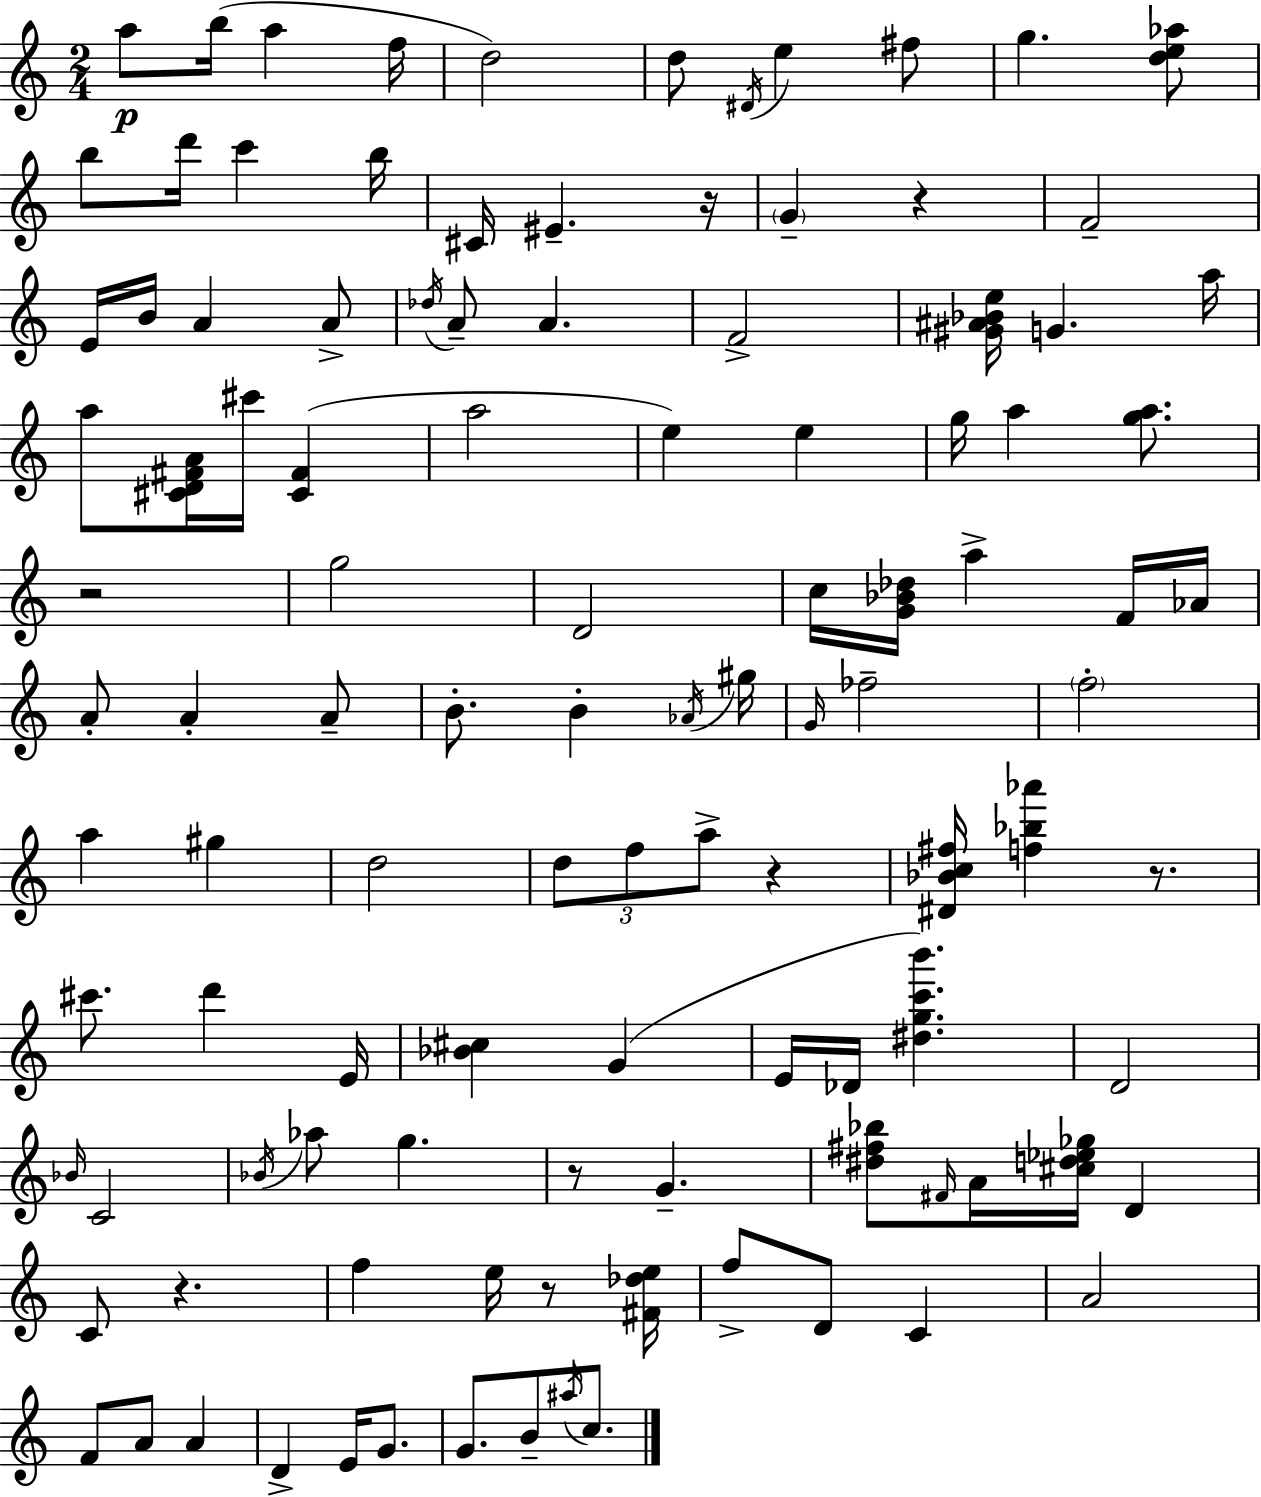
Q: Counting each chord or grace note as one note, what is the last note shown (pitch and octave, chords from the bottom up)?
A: C5